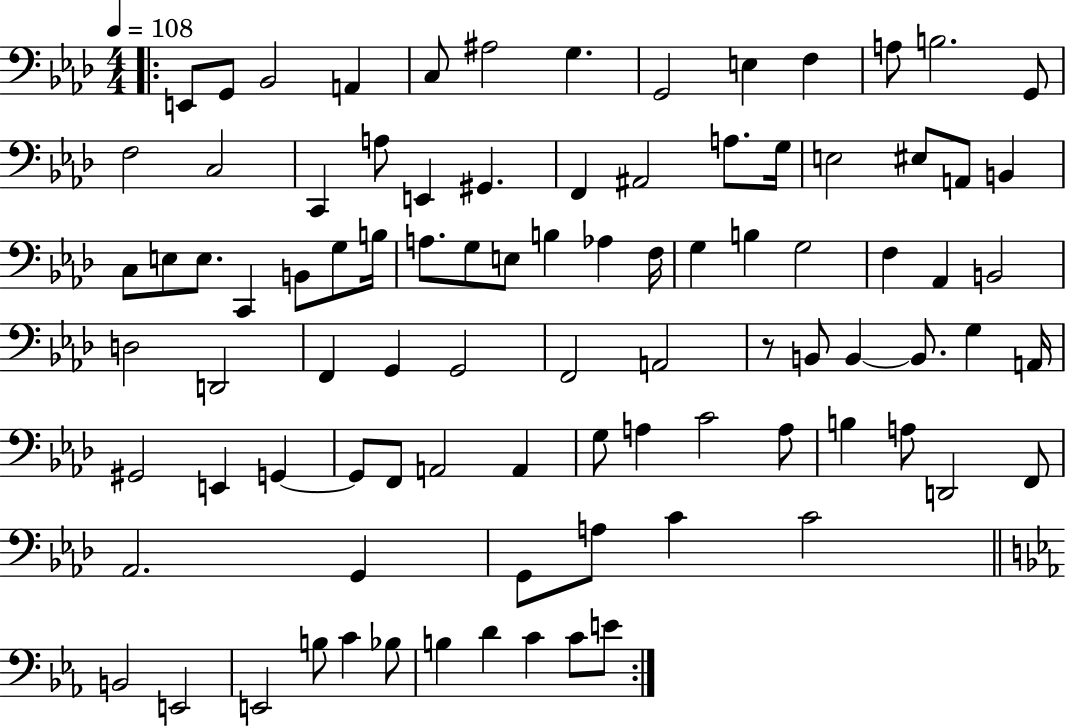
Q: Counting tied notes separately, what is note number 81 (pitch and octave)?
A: E2